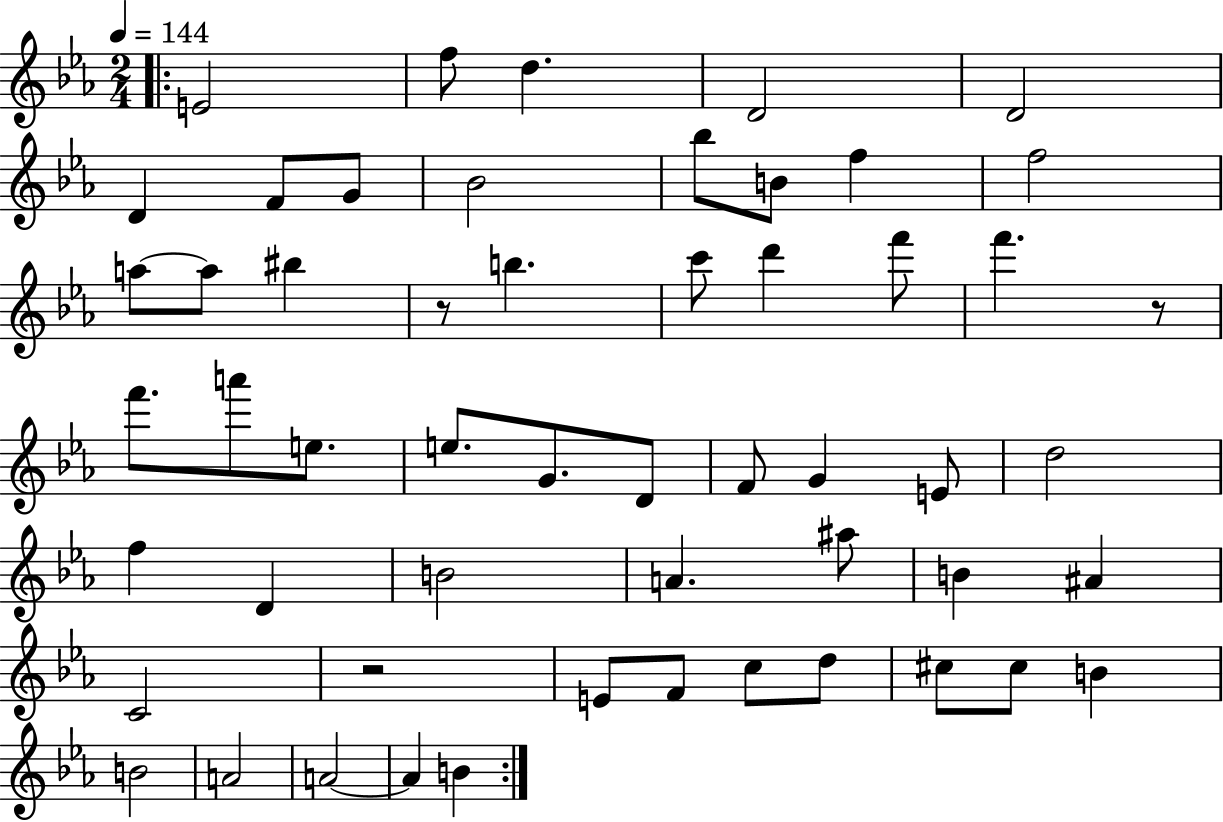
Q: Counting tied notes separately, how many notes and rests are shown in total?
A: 54